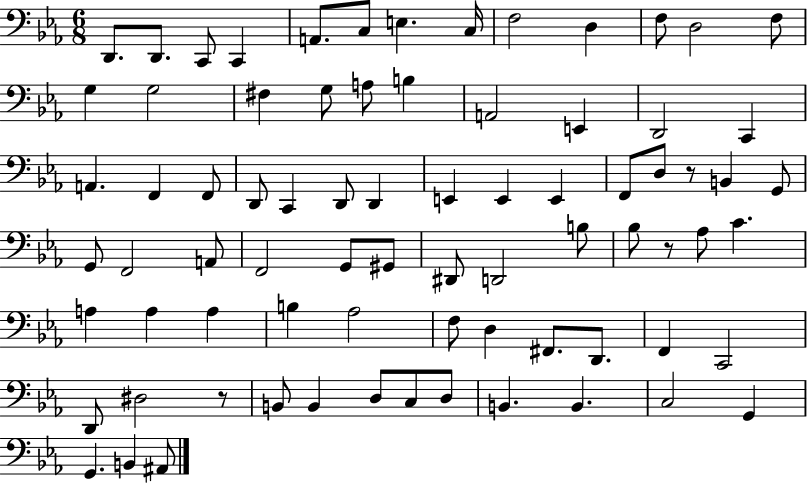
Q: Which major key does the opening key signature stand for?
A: Eb major